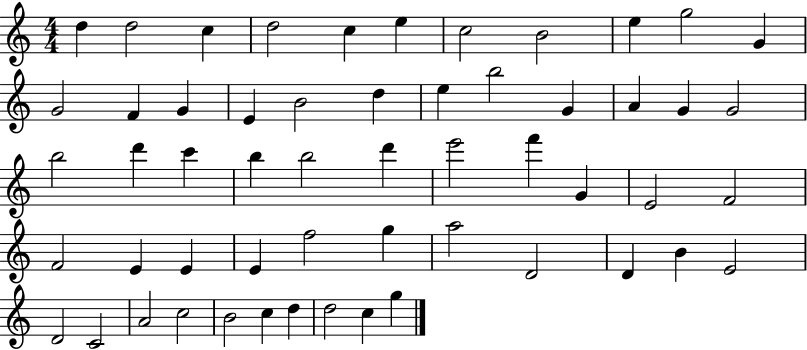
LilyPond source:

{
  \clef treble
  \numericTimeSignature
  \time 4/4
  \key c \major
  d''4 d''2 c''4 | d''2 c''4 e''4 | c''2 b'2 | e''4 g''2 g'4 | \break g'2 f'4 g'4 | e'4 b'2 d''4 | e''4 b''2 g'4 | a'4 g'4 g'2 | \break b''2 d'''4 c'''4 | b''4 b''2 d'''4 | e'''2 f'''4 g'4 | e'2 f'2 | \break f'2 e'4 e'4 | e'4 f''2 g''4 | a''2 d'2 | d'4 b'4 e'2 | \break d'2 c'2 | a'2 c''2 | b'2 c''4 d''4 | d''2 c''4 g''4 | \break \bar "|."
}